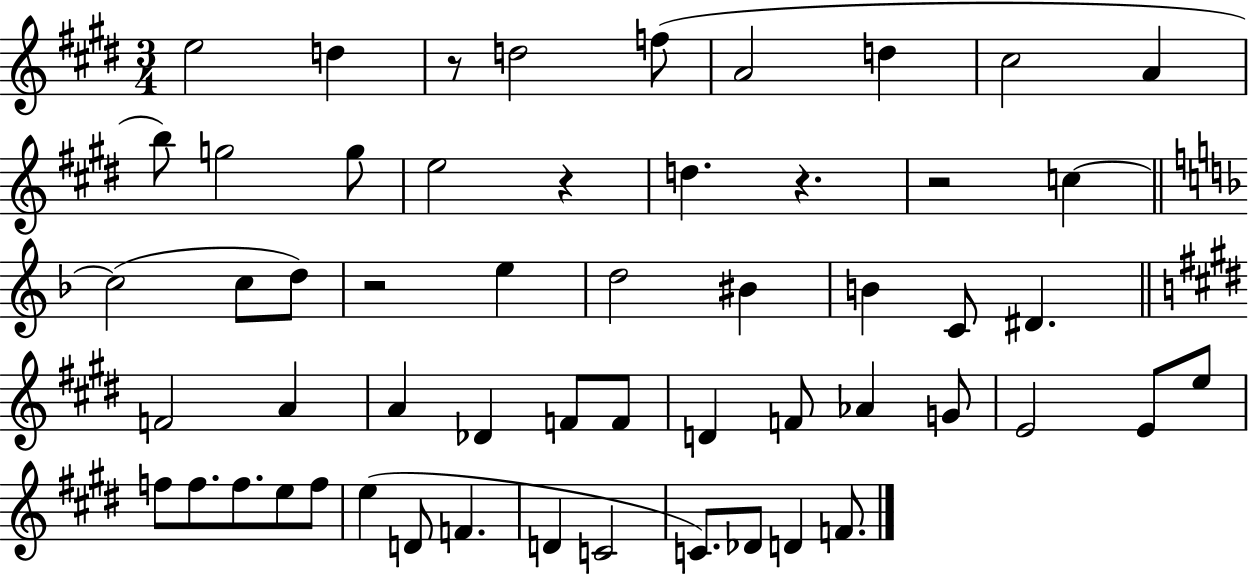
E5/h D5/q R/e D5/h F5/e A4/h D5/q C#5/h A4/q B5/e G5/h G5/e E5/h R/q D5/q. R/q. R/h C5/q C5/h C5/e D5/e R/h E5/q D5/h B#4/q B4/q C4/e D#4/q. F4/h A4/q A4/q Db4/q F4/e F4/e D4/q F4/e Ab4/q G4/e E4/h E4/e E5/e F5/e F5/e. F5/e. E5/e F5/e E5/q D4/e F4/q. D4/q C4/h C4/e. Db4/e D4/q F4/e.